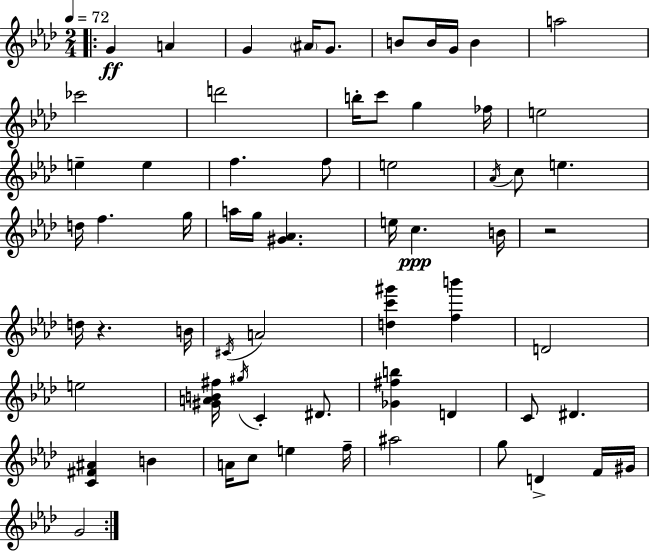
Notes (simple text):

G4/q A4/q G4/q A#4/s G4/e. B4/e B4/s G4/s B4/q A5/h Cb6/h D6/h B5/s C6/e G5/q Fb5/s E5/h E5/q E5/q F5/q. F5/e E5/h {Ab4/s} C5/e E5/q. D5/s F5/q. G5/s A5/s G5/s [G#4,Ab4]/q. E5/s C5/q. B4/s R/h D5/s R/q. B4/s {C#4/s} A4/h [D5,C6,G#6]/q [F5,B6]/q D4/h E5/h [G#4,A4,B4,F#5]/s {G#5/s} C4/q D#4/e. [Gb4,F#5,B5]/q D4/q C4/e D#4/q. [C4,F#4,A#4]/q B4/q A4/s C5/e E5/q F5/s A#5/h G5/e D4/q F4/s G#4/s G4/h